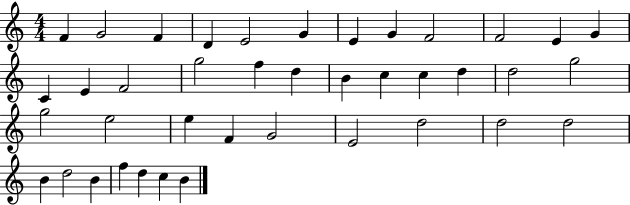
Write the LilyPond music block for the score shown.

{
  \clef treble
  \numericTimeSignature
  \time 4/4
  \key c \major
  f'4 g'2 f'4 | d'4 e'2 g'4 | e'4 g'4 f'2 | f'2 e'4 g'4 | \break c'4 e'4 f'2 | g''2 f''4 d''4 | b'4 c''4 c''4 d''4 | d''2 g''2 | \break g''2 e''2 | e''4 f'4 g'2 | e'2 d''2 | d''2 d''2 | \break b'4 d''2 b'4 | f''4 d''4 c''4 b'4 | \bar "|."
}